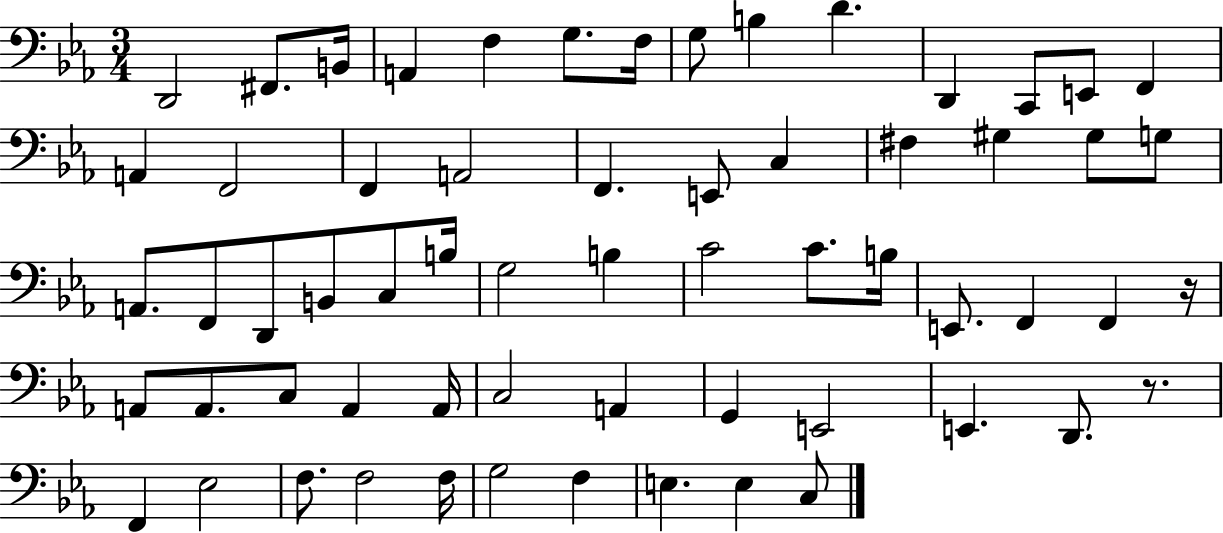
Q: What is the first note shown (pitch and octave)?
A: D2